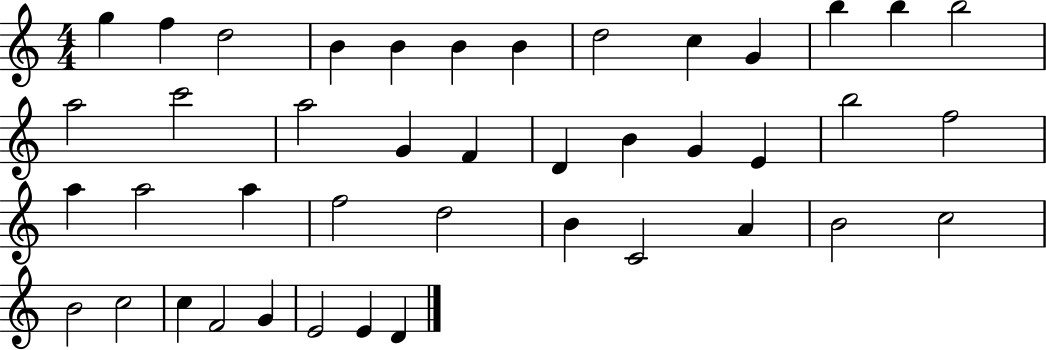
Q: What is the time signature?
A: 4/4